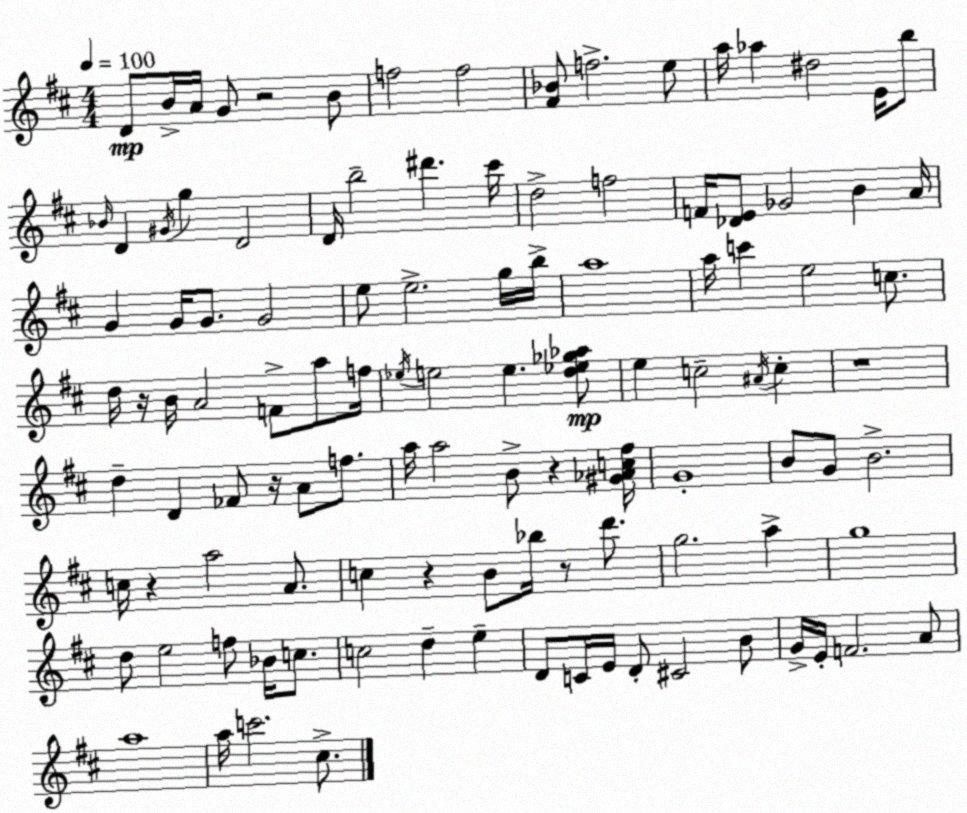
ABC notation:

X:1
T:
M:4/4
L:1/8
Q:1/4=100
K:D
!mp!D !accent!B/2 A/2 G z4 B | =f4 =f4 | [F_B] !accent!=f6 e | a/2 _a2 ^d4 E/2 b |
{_B/2} D2 {/^G/2} =g2 D4 | D/2 !tenuto!b4 ^d'3 c'/2 | !accent!d4 =f4 | =F/2 [_DE] _G4 B2 A/2 |
G2 G/2 G3/2 G4 | e !accent!e6 g/2 !accent!b/2 | a8 | a/2 =c'2 e4 =c3/2 |
d/2 z/2 B/2 A4 !accent!=F a =f/2 | {/_e/2} =e4 =e3 !mp![d_e_g_a] | e2 !tenuto!=c4 {/^A/2} .=c2 | z8 |
!tenuto!d2 D2 _F z/2 A =f3/2 | a/2 a4 !accent!B z2 [^G_A=cf]/2 | .G8 | B G !accent!B6 |
=c/2 z2 a4 A3/2 | =c2 z2 B _b/2 z d'3/2 | g6 !accent!a2 | g8 |
d e4 =f _B/2 =c3/2 | =c4 !tenuto!d2 !tenuto!e2 | D =C/2 E/2 .D ^C4 B | !accent!G/2 .E/2 =F6 A |
a8 | a/2 =c'6 !accent!^c3/2 |]